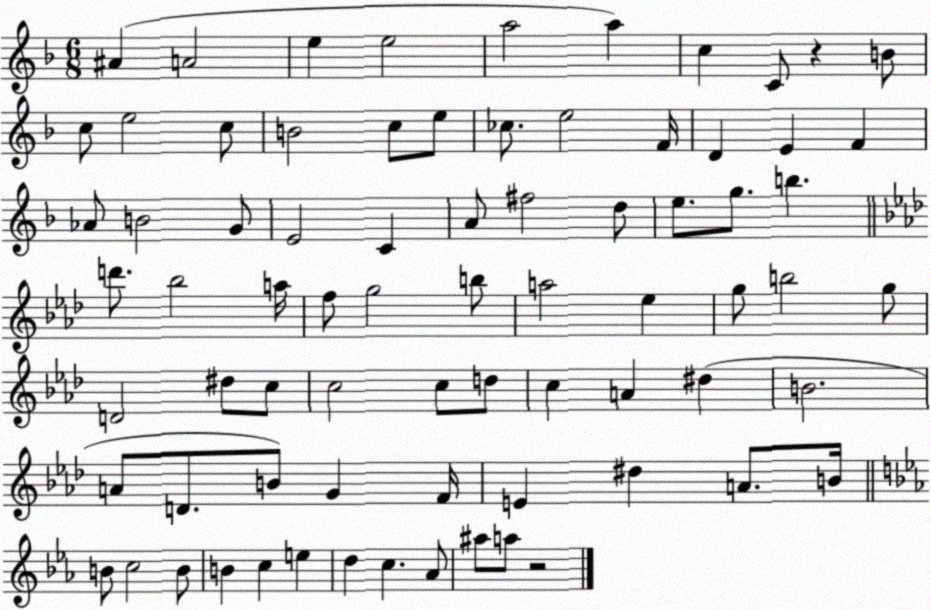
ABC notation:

X:1
T:
M:6/8
L:1/8
K:F
(^A2 =A4 | e2 e4 | a4 a2) | c2 C z2 =B |
c e4 c | =B4 c e | _c3/2 e4 F/2 | D2 E2 F2 |
_A =B4 G | E4 C2 | A ^f4 d | e3/2 g3/2 =b3 ||
K:Ab
=d'3/2 b4 =a/2 | f g4 =b | =a4 e2 | g =b4 g |
=D4 ^d c | c4 c =d | c2 =A2 (^d2 | =B6 |
=A =D3/2 =B) G2 F/2 | =E2 ^d2 =A3/2 =B/2 ||
K:Eb
=B c4 =B | =B2 c2 =e2 | d2 c3 A | ^a =a z4 |]